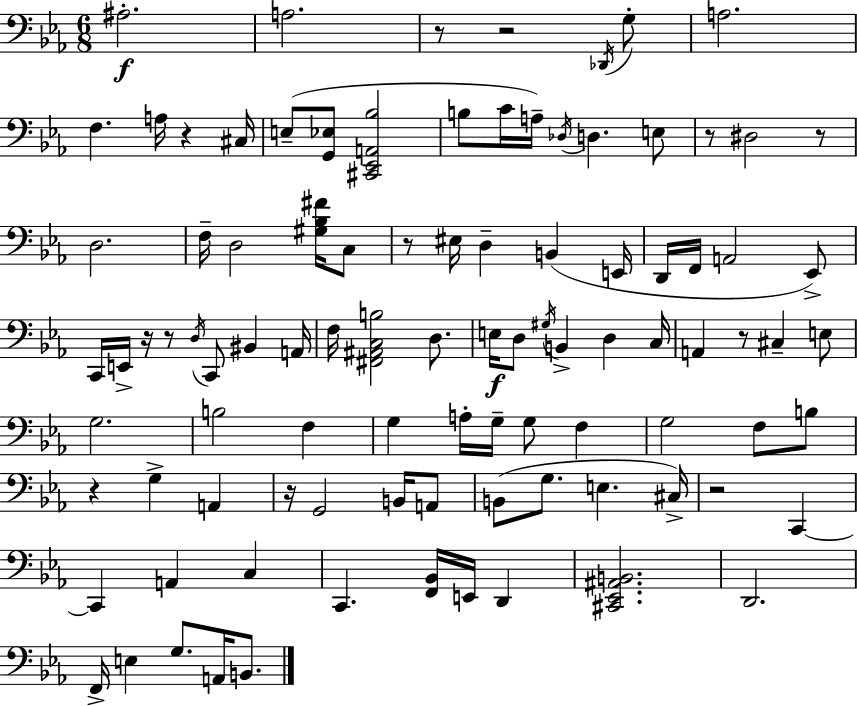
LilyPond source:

{
  \clef bass
  \numericTimeSignature
  \time 6/8
  \key ees \major
  ais2.-.\f | a2. | r8 r2 \acciaccatura { des,16 } g8-. | a2. | \break f4. a16 r4 cis16 | e8--( <g, ees>8 <cis, ees, a, bes>2 | b8 c'16 a16--) \acciaccatura { des16 } d4. e8 | r8 dis2 r8 | \break d2. | f16-- d2 <gis bes fis'>16 c8 | r8 eis16 d4-- b,4( e,16 | d,16 f,16 a,2 ees,8->) | \break c,16 e,16-> r16 r8 \acciaccatura { d16 } c,8 bis,4 a,16 | f16 <fis, ais, c b>2 d8. | e16\f d8 \acciaccatura { gis16 } b,4-> d4 c16 | a,4 r8 cis4-- e8 | \break g2. | b2 f4 | g4 a16-. g16-- g8 f4 | g2 f8 b8 | \break r4 g4-> a,4 | r16 g,2 b,16 a,8 | b,8( g8. e4. cis16->) | r2 c,4~ | \break c,4 a,4 c4 | c,4. <f, bes,>16 e,16 d,4 | <cis, ees, ais, b,>2. | d,2. | \break f,16-> e4 g8. a,16 b,8. | \bar "|."
}